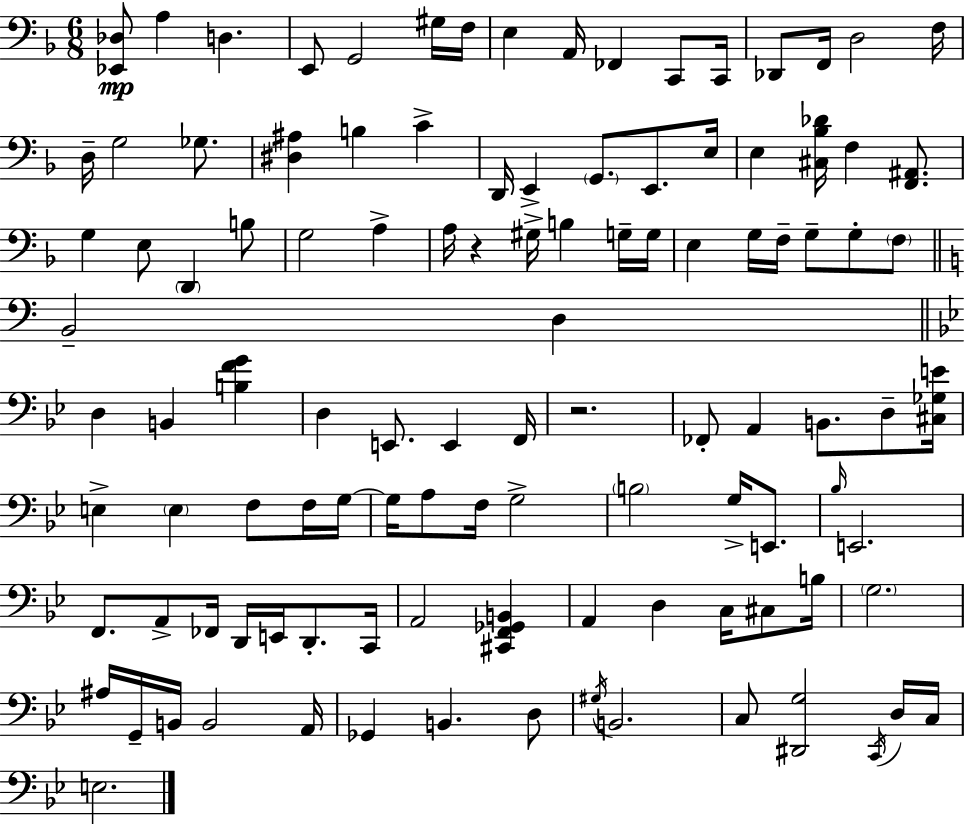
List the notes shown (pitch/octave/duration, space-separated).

[Eb2,Db3]/e A3/q D3/q. E2/e G2/h G#3/s F3/s E3/q A2/s Fb2/q C2/e C2/s Db2/e F2/s D3/h F3/s D3/s G3/h Gb3/e. [D#3,A#3]/q B3/q C4/q D2/s E2/q G2/e. E2/e. E3/s E3/q [C#3,Bb3,Db4]/s F3/q [F2,A#2]/e. G3/q E3/e D2/q B3/e G3/h A3/q A3/s R/q G#3/s B3/q G3/s G3/s E3/q G3/s F3/s G3/e G3/e F3/e B2/h D3/q D3/q B2/q [B3,F4,G4]/q D3/q E2/e. E2/q F2/s R/h. Fb2/e A2/q B2/e. D3/e [C#3,Gb3,E4]/s E3/q E3/q F3/e F3/s G3/s G3/s A3/e F3/s G3/h B3/h G3/s E2/e. {Bb3/s} E2/h. F2/e. A2/e Fb2/s D2/s E2/s D2/e. C2/s A2/h [C#2,F2,Gb2,B2]/q A2/q D3/q C3/s C#3/e B3/s G3/h. A#3/s G2/s B2/s B2/h A2/s Gb2/q B2/q. D3/e {G#3/s} B2/h. C3/e [D#2,G3]/h {C2/s} D3/s C3/s E3/h.